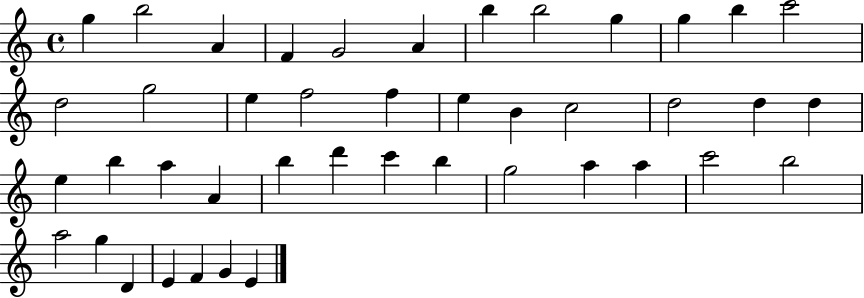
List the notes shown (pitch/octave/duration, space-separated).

G5/q B5/h A4/q F4/q G4/h A4/q B5/q B5/h G5/q G5/q B5/q C6/h D5/h G5/h E5/q F5/h F5/q E5/q B4/q C5/h D5/h D5/q D5/q E5/q B5/q A5/q A4/q B5/q D6/q C6/q B5/q G5/h A5/q A5/q C6/h B5/h A5/h G5/q D4/q E4/q F4/q G4/q E4/q